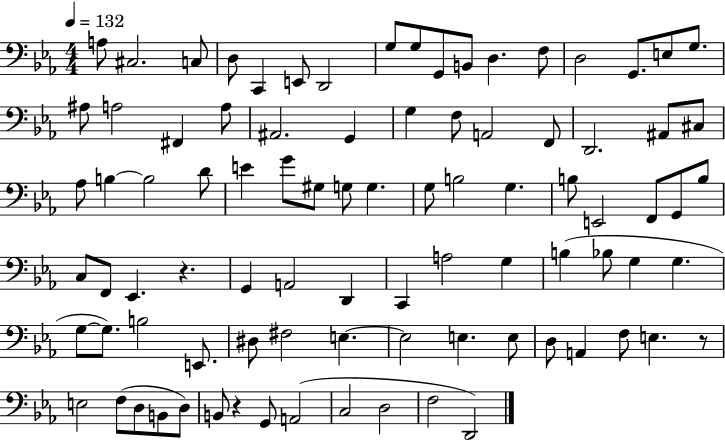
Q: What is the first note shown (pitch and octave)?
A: A3